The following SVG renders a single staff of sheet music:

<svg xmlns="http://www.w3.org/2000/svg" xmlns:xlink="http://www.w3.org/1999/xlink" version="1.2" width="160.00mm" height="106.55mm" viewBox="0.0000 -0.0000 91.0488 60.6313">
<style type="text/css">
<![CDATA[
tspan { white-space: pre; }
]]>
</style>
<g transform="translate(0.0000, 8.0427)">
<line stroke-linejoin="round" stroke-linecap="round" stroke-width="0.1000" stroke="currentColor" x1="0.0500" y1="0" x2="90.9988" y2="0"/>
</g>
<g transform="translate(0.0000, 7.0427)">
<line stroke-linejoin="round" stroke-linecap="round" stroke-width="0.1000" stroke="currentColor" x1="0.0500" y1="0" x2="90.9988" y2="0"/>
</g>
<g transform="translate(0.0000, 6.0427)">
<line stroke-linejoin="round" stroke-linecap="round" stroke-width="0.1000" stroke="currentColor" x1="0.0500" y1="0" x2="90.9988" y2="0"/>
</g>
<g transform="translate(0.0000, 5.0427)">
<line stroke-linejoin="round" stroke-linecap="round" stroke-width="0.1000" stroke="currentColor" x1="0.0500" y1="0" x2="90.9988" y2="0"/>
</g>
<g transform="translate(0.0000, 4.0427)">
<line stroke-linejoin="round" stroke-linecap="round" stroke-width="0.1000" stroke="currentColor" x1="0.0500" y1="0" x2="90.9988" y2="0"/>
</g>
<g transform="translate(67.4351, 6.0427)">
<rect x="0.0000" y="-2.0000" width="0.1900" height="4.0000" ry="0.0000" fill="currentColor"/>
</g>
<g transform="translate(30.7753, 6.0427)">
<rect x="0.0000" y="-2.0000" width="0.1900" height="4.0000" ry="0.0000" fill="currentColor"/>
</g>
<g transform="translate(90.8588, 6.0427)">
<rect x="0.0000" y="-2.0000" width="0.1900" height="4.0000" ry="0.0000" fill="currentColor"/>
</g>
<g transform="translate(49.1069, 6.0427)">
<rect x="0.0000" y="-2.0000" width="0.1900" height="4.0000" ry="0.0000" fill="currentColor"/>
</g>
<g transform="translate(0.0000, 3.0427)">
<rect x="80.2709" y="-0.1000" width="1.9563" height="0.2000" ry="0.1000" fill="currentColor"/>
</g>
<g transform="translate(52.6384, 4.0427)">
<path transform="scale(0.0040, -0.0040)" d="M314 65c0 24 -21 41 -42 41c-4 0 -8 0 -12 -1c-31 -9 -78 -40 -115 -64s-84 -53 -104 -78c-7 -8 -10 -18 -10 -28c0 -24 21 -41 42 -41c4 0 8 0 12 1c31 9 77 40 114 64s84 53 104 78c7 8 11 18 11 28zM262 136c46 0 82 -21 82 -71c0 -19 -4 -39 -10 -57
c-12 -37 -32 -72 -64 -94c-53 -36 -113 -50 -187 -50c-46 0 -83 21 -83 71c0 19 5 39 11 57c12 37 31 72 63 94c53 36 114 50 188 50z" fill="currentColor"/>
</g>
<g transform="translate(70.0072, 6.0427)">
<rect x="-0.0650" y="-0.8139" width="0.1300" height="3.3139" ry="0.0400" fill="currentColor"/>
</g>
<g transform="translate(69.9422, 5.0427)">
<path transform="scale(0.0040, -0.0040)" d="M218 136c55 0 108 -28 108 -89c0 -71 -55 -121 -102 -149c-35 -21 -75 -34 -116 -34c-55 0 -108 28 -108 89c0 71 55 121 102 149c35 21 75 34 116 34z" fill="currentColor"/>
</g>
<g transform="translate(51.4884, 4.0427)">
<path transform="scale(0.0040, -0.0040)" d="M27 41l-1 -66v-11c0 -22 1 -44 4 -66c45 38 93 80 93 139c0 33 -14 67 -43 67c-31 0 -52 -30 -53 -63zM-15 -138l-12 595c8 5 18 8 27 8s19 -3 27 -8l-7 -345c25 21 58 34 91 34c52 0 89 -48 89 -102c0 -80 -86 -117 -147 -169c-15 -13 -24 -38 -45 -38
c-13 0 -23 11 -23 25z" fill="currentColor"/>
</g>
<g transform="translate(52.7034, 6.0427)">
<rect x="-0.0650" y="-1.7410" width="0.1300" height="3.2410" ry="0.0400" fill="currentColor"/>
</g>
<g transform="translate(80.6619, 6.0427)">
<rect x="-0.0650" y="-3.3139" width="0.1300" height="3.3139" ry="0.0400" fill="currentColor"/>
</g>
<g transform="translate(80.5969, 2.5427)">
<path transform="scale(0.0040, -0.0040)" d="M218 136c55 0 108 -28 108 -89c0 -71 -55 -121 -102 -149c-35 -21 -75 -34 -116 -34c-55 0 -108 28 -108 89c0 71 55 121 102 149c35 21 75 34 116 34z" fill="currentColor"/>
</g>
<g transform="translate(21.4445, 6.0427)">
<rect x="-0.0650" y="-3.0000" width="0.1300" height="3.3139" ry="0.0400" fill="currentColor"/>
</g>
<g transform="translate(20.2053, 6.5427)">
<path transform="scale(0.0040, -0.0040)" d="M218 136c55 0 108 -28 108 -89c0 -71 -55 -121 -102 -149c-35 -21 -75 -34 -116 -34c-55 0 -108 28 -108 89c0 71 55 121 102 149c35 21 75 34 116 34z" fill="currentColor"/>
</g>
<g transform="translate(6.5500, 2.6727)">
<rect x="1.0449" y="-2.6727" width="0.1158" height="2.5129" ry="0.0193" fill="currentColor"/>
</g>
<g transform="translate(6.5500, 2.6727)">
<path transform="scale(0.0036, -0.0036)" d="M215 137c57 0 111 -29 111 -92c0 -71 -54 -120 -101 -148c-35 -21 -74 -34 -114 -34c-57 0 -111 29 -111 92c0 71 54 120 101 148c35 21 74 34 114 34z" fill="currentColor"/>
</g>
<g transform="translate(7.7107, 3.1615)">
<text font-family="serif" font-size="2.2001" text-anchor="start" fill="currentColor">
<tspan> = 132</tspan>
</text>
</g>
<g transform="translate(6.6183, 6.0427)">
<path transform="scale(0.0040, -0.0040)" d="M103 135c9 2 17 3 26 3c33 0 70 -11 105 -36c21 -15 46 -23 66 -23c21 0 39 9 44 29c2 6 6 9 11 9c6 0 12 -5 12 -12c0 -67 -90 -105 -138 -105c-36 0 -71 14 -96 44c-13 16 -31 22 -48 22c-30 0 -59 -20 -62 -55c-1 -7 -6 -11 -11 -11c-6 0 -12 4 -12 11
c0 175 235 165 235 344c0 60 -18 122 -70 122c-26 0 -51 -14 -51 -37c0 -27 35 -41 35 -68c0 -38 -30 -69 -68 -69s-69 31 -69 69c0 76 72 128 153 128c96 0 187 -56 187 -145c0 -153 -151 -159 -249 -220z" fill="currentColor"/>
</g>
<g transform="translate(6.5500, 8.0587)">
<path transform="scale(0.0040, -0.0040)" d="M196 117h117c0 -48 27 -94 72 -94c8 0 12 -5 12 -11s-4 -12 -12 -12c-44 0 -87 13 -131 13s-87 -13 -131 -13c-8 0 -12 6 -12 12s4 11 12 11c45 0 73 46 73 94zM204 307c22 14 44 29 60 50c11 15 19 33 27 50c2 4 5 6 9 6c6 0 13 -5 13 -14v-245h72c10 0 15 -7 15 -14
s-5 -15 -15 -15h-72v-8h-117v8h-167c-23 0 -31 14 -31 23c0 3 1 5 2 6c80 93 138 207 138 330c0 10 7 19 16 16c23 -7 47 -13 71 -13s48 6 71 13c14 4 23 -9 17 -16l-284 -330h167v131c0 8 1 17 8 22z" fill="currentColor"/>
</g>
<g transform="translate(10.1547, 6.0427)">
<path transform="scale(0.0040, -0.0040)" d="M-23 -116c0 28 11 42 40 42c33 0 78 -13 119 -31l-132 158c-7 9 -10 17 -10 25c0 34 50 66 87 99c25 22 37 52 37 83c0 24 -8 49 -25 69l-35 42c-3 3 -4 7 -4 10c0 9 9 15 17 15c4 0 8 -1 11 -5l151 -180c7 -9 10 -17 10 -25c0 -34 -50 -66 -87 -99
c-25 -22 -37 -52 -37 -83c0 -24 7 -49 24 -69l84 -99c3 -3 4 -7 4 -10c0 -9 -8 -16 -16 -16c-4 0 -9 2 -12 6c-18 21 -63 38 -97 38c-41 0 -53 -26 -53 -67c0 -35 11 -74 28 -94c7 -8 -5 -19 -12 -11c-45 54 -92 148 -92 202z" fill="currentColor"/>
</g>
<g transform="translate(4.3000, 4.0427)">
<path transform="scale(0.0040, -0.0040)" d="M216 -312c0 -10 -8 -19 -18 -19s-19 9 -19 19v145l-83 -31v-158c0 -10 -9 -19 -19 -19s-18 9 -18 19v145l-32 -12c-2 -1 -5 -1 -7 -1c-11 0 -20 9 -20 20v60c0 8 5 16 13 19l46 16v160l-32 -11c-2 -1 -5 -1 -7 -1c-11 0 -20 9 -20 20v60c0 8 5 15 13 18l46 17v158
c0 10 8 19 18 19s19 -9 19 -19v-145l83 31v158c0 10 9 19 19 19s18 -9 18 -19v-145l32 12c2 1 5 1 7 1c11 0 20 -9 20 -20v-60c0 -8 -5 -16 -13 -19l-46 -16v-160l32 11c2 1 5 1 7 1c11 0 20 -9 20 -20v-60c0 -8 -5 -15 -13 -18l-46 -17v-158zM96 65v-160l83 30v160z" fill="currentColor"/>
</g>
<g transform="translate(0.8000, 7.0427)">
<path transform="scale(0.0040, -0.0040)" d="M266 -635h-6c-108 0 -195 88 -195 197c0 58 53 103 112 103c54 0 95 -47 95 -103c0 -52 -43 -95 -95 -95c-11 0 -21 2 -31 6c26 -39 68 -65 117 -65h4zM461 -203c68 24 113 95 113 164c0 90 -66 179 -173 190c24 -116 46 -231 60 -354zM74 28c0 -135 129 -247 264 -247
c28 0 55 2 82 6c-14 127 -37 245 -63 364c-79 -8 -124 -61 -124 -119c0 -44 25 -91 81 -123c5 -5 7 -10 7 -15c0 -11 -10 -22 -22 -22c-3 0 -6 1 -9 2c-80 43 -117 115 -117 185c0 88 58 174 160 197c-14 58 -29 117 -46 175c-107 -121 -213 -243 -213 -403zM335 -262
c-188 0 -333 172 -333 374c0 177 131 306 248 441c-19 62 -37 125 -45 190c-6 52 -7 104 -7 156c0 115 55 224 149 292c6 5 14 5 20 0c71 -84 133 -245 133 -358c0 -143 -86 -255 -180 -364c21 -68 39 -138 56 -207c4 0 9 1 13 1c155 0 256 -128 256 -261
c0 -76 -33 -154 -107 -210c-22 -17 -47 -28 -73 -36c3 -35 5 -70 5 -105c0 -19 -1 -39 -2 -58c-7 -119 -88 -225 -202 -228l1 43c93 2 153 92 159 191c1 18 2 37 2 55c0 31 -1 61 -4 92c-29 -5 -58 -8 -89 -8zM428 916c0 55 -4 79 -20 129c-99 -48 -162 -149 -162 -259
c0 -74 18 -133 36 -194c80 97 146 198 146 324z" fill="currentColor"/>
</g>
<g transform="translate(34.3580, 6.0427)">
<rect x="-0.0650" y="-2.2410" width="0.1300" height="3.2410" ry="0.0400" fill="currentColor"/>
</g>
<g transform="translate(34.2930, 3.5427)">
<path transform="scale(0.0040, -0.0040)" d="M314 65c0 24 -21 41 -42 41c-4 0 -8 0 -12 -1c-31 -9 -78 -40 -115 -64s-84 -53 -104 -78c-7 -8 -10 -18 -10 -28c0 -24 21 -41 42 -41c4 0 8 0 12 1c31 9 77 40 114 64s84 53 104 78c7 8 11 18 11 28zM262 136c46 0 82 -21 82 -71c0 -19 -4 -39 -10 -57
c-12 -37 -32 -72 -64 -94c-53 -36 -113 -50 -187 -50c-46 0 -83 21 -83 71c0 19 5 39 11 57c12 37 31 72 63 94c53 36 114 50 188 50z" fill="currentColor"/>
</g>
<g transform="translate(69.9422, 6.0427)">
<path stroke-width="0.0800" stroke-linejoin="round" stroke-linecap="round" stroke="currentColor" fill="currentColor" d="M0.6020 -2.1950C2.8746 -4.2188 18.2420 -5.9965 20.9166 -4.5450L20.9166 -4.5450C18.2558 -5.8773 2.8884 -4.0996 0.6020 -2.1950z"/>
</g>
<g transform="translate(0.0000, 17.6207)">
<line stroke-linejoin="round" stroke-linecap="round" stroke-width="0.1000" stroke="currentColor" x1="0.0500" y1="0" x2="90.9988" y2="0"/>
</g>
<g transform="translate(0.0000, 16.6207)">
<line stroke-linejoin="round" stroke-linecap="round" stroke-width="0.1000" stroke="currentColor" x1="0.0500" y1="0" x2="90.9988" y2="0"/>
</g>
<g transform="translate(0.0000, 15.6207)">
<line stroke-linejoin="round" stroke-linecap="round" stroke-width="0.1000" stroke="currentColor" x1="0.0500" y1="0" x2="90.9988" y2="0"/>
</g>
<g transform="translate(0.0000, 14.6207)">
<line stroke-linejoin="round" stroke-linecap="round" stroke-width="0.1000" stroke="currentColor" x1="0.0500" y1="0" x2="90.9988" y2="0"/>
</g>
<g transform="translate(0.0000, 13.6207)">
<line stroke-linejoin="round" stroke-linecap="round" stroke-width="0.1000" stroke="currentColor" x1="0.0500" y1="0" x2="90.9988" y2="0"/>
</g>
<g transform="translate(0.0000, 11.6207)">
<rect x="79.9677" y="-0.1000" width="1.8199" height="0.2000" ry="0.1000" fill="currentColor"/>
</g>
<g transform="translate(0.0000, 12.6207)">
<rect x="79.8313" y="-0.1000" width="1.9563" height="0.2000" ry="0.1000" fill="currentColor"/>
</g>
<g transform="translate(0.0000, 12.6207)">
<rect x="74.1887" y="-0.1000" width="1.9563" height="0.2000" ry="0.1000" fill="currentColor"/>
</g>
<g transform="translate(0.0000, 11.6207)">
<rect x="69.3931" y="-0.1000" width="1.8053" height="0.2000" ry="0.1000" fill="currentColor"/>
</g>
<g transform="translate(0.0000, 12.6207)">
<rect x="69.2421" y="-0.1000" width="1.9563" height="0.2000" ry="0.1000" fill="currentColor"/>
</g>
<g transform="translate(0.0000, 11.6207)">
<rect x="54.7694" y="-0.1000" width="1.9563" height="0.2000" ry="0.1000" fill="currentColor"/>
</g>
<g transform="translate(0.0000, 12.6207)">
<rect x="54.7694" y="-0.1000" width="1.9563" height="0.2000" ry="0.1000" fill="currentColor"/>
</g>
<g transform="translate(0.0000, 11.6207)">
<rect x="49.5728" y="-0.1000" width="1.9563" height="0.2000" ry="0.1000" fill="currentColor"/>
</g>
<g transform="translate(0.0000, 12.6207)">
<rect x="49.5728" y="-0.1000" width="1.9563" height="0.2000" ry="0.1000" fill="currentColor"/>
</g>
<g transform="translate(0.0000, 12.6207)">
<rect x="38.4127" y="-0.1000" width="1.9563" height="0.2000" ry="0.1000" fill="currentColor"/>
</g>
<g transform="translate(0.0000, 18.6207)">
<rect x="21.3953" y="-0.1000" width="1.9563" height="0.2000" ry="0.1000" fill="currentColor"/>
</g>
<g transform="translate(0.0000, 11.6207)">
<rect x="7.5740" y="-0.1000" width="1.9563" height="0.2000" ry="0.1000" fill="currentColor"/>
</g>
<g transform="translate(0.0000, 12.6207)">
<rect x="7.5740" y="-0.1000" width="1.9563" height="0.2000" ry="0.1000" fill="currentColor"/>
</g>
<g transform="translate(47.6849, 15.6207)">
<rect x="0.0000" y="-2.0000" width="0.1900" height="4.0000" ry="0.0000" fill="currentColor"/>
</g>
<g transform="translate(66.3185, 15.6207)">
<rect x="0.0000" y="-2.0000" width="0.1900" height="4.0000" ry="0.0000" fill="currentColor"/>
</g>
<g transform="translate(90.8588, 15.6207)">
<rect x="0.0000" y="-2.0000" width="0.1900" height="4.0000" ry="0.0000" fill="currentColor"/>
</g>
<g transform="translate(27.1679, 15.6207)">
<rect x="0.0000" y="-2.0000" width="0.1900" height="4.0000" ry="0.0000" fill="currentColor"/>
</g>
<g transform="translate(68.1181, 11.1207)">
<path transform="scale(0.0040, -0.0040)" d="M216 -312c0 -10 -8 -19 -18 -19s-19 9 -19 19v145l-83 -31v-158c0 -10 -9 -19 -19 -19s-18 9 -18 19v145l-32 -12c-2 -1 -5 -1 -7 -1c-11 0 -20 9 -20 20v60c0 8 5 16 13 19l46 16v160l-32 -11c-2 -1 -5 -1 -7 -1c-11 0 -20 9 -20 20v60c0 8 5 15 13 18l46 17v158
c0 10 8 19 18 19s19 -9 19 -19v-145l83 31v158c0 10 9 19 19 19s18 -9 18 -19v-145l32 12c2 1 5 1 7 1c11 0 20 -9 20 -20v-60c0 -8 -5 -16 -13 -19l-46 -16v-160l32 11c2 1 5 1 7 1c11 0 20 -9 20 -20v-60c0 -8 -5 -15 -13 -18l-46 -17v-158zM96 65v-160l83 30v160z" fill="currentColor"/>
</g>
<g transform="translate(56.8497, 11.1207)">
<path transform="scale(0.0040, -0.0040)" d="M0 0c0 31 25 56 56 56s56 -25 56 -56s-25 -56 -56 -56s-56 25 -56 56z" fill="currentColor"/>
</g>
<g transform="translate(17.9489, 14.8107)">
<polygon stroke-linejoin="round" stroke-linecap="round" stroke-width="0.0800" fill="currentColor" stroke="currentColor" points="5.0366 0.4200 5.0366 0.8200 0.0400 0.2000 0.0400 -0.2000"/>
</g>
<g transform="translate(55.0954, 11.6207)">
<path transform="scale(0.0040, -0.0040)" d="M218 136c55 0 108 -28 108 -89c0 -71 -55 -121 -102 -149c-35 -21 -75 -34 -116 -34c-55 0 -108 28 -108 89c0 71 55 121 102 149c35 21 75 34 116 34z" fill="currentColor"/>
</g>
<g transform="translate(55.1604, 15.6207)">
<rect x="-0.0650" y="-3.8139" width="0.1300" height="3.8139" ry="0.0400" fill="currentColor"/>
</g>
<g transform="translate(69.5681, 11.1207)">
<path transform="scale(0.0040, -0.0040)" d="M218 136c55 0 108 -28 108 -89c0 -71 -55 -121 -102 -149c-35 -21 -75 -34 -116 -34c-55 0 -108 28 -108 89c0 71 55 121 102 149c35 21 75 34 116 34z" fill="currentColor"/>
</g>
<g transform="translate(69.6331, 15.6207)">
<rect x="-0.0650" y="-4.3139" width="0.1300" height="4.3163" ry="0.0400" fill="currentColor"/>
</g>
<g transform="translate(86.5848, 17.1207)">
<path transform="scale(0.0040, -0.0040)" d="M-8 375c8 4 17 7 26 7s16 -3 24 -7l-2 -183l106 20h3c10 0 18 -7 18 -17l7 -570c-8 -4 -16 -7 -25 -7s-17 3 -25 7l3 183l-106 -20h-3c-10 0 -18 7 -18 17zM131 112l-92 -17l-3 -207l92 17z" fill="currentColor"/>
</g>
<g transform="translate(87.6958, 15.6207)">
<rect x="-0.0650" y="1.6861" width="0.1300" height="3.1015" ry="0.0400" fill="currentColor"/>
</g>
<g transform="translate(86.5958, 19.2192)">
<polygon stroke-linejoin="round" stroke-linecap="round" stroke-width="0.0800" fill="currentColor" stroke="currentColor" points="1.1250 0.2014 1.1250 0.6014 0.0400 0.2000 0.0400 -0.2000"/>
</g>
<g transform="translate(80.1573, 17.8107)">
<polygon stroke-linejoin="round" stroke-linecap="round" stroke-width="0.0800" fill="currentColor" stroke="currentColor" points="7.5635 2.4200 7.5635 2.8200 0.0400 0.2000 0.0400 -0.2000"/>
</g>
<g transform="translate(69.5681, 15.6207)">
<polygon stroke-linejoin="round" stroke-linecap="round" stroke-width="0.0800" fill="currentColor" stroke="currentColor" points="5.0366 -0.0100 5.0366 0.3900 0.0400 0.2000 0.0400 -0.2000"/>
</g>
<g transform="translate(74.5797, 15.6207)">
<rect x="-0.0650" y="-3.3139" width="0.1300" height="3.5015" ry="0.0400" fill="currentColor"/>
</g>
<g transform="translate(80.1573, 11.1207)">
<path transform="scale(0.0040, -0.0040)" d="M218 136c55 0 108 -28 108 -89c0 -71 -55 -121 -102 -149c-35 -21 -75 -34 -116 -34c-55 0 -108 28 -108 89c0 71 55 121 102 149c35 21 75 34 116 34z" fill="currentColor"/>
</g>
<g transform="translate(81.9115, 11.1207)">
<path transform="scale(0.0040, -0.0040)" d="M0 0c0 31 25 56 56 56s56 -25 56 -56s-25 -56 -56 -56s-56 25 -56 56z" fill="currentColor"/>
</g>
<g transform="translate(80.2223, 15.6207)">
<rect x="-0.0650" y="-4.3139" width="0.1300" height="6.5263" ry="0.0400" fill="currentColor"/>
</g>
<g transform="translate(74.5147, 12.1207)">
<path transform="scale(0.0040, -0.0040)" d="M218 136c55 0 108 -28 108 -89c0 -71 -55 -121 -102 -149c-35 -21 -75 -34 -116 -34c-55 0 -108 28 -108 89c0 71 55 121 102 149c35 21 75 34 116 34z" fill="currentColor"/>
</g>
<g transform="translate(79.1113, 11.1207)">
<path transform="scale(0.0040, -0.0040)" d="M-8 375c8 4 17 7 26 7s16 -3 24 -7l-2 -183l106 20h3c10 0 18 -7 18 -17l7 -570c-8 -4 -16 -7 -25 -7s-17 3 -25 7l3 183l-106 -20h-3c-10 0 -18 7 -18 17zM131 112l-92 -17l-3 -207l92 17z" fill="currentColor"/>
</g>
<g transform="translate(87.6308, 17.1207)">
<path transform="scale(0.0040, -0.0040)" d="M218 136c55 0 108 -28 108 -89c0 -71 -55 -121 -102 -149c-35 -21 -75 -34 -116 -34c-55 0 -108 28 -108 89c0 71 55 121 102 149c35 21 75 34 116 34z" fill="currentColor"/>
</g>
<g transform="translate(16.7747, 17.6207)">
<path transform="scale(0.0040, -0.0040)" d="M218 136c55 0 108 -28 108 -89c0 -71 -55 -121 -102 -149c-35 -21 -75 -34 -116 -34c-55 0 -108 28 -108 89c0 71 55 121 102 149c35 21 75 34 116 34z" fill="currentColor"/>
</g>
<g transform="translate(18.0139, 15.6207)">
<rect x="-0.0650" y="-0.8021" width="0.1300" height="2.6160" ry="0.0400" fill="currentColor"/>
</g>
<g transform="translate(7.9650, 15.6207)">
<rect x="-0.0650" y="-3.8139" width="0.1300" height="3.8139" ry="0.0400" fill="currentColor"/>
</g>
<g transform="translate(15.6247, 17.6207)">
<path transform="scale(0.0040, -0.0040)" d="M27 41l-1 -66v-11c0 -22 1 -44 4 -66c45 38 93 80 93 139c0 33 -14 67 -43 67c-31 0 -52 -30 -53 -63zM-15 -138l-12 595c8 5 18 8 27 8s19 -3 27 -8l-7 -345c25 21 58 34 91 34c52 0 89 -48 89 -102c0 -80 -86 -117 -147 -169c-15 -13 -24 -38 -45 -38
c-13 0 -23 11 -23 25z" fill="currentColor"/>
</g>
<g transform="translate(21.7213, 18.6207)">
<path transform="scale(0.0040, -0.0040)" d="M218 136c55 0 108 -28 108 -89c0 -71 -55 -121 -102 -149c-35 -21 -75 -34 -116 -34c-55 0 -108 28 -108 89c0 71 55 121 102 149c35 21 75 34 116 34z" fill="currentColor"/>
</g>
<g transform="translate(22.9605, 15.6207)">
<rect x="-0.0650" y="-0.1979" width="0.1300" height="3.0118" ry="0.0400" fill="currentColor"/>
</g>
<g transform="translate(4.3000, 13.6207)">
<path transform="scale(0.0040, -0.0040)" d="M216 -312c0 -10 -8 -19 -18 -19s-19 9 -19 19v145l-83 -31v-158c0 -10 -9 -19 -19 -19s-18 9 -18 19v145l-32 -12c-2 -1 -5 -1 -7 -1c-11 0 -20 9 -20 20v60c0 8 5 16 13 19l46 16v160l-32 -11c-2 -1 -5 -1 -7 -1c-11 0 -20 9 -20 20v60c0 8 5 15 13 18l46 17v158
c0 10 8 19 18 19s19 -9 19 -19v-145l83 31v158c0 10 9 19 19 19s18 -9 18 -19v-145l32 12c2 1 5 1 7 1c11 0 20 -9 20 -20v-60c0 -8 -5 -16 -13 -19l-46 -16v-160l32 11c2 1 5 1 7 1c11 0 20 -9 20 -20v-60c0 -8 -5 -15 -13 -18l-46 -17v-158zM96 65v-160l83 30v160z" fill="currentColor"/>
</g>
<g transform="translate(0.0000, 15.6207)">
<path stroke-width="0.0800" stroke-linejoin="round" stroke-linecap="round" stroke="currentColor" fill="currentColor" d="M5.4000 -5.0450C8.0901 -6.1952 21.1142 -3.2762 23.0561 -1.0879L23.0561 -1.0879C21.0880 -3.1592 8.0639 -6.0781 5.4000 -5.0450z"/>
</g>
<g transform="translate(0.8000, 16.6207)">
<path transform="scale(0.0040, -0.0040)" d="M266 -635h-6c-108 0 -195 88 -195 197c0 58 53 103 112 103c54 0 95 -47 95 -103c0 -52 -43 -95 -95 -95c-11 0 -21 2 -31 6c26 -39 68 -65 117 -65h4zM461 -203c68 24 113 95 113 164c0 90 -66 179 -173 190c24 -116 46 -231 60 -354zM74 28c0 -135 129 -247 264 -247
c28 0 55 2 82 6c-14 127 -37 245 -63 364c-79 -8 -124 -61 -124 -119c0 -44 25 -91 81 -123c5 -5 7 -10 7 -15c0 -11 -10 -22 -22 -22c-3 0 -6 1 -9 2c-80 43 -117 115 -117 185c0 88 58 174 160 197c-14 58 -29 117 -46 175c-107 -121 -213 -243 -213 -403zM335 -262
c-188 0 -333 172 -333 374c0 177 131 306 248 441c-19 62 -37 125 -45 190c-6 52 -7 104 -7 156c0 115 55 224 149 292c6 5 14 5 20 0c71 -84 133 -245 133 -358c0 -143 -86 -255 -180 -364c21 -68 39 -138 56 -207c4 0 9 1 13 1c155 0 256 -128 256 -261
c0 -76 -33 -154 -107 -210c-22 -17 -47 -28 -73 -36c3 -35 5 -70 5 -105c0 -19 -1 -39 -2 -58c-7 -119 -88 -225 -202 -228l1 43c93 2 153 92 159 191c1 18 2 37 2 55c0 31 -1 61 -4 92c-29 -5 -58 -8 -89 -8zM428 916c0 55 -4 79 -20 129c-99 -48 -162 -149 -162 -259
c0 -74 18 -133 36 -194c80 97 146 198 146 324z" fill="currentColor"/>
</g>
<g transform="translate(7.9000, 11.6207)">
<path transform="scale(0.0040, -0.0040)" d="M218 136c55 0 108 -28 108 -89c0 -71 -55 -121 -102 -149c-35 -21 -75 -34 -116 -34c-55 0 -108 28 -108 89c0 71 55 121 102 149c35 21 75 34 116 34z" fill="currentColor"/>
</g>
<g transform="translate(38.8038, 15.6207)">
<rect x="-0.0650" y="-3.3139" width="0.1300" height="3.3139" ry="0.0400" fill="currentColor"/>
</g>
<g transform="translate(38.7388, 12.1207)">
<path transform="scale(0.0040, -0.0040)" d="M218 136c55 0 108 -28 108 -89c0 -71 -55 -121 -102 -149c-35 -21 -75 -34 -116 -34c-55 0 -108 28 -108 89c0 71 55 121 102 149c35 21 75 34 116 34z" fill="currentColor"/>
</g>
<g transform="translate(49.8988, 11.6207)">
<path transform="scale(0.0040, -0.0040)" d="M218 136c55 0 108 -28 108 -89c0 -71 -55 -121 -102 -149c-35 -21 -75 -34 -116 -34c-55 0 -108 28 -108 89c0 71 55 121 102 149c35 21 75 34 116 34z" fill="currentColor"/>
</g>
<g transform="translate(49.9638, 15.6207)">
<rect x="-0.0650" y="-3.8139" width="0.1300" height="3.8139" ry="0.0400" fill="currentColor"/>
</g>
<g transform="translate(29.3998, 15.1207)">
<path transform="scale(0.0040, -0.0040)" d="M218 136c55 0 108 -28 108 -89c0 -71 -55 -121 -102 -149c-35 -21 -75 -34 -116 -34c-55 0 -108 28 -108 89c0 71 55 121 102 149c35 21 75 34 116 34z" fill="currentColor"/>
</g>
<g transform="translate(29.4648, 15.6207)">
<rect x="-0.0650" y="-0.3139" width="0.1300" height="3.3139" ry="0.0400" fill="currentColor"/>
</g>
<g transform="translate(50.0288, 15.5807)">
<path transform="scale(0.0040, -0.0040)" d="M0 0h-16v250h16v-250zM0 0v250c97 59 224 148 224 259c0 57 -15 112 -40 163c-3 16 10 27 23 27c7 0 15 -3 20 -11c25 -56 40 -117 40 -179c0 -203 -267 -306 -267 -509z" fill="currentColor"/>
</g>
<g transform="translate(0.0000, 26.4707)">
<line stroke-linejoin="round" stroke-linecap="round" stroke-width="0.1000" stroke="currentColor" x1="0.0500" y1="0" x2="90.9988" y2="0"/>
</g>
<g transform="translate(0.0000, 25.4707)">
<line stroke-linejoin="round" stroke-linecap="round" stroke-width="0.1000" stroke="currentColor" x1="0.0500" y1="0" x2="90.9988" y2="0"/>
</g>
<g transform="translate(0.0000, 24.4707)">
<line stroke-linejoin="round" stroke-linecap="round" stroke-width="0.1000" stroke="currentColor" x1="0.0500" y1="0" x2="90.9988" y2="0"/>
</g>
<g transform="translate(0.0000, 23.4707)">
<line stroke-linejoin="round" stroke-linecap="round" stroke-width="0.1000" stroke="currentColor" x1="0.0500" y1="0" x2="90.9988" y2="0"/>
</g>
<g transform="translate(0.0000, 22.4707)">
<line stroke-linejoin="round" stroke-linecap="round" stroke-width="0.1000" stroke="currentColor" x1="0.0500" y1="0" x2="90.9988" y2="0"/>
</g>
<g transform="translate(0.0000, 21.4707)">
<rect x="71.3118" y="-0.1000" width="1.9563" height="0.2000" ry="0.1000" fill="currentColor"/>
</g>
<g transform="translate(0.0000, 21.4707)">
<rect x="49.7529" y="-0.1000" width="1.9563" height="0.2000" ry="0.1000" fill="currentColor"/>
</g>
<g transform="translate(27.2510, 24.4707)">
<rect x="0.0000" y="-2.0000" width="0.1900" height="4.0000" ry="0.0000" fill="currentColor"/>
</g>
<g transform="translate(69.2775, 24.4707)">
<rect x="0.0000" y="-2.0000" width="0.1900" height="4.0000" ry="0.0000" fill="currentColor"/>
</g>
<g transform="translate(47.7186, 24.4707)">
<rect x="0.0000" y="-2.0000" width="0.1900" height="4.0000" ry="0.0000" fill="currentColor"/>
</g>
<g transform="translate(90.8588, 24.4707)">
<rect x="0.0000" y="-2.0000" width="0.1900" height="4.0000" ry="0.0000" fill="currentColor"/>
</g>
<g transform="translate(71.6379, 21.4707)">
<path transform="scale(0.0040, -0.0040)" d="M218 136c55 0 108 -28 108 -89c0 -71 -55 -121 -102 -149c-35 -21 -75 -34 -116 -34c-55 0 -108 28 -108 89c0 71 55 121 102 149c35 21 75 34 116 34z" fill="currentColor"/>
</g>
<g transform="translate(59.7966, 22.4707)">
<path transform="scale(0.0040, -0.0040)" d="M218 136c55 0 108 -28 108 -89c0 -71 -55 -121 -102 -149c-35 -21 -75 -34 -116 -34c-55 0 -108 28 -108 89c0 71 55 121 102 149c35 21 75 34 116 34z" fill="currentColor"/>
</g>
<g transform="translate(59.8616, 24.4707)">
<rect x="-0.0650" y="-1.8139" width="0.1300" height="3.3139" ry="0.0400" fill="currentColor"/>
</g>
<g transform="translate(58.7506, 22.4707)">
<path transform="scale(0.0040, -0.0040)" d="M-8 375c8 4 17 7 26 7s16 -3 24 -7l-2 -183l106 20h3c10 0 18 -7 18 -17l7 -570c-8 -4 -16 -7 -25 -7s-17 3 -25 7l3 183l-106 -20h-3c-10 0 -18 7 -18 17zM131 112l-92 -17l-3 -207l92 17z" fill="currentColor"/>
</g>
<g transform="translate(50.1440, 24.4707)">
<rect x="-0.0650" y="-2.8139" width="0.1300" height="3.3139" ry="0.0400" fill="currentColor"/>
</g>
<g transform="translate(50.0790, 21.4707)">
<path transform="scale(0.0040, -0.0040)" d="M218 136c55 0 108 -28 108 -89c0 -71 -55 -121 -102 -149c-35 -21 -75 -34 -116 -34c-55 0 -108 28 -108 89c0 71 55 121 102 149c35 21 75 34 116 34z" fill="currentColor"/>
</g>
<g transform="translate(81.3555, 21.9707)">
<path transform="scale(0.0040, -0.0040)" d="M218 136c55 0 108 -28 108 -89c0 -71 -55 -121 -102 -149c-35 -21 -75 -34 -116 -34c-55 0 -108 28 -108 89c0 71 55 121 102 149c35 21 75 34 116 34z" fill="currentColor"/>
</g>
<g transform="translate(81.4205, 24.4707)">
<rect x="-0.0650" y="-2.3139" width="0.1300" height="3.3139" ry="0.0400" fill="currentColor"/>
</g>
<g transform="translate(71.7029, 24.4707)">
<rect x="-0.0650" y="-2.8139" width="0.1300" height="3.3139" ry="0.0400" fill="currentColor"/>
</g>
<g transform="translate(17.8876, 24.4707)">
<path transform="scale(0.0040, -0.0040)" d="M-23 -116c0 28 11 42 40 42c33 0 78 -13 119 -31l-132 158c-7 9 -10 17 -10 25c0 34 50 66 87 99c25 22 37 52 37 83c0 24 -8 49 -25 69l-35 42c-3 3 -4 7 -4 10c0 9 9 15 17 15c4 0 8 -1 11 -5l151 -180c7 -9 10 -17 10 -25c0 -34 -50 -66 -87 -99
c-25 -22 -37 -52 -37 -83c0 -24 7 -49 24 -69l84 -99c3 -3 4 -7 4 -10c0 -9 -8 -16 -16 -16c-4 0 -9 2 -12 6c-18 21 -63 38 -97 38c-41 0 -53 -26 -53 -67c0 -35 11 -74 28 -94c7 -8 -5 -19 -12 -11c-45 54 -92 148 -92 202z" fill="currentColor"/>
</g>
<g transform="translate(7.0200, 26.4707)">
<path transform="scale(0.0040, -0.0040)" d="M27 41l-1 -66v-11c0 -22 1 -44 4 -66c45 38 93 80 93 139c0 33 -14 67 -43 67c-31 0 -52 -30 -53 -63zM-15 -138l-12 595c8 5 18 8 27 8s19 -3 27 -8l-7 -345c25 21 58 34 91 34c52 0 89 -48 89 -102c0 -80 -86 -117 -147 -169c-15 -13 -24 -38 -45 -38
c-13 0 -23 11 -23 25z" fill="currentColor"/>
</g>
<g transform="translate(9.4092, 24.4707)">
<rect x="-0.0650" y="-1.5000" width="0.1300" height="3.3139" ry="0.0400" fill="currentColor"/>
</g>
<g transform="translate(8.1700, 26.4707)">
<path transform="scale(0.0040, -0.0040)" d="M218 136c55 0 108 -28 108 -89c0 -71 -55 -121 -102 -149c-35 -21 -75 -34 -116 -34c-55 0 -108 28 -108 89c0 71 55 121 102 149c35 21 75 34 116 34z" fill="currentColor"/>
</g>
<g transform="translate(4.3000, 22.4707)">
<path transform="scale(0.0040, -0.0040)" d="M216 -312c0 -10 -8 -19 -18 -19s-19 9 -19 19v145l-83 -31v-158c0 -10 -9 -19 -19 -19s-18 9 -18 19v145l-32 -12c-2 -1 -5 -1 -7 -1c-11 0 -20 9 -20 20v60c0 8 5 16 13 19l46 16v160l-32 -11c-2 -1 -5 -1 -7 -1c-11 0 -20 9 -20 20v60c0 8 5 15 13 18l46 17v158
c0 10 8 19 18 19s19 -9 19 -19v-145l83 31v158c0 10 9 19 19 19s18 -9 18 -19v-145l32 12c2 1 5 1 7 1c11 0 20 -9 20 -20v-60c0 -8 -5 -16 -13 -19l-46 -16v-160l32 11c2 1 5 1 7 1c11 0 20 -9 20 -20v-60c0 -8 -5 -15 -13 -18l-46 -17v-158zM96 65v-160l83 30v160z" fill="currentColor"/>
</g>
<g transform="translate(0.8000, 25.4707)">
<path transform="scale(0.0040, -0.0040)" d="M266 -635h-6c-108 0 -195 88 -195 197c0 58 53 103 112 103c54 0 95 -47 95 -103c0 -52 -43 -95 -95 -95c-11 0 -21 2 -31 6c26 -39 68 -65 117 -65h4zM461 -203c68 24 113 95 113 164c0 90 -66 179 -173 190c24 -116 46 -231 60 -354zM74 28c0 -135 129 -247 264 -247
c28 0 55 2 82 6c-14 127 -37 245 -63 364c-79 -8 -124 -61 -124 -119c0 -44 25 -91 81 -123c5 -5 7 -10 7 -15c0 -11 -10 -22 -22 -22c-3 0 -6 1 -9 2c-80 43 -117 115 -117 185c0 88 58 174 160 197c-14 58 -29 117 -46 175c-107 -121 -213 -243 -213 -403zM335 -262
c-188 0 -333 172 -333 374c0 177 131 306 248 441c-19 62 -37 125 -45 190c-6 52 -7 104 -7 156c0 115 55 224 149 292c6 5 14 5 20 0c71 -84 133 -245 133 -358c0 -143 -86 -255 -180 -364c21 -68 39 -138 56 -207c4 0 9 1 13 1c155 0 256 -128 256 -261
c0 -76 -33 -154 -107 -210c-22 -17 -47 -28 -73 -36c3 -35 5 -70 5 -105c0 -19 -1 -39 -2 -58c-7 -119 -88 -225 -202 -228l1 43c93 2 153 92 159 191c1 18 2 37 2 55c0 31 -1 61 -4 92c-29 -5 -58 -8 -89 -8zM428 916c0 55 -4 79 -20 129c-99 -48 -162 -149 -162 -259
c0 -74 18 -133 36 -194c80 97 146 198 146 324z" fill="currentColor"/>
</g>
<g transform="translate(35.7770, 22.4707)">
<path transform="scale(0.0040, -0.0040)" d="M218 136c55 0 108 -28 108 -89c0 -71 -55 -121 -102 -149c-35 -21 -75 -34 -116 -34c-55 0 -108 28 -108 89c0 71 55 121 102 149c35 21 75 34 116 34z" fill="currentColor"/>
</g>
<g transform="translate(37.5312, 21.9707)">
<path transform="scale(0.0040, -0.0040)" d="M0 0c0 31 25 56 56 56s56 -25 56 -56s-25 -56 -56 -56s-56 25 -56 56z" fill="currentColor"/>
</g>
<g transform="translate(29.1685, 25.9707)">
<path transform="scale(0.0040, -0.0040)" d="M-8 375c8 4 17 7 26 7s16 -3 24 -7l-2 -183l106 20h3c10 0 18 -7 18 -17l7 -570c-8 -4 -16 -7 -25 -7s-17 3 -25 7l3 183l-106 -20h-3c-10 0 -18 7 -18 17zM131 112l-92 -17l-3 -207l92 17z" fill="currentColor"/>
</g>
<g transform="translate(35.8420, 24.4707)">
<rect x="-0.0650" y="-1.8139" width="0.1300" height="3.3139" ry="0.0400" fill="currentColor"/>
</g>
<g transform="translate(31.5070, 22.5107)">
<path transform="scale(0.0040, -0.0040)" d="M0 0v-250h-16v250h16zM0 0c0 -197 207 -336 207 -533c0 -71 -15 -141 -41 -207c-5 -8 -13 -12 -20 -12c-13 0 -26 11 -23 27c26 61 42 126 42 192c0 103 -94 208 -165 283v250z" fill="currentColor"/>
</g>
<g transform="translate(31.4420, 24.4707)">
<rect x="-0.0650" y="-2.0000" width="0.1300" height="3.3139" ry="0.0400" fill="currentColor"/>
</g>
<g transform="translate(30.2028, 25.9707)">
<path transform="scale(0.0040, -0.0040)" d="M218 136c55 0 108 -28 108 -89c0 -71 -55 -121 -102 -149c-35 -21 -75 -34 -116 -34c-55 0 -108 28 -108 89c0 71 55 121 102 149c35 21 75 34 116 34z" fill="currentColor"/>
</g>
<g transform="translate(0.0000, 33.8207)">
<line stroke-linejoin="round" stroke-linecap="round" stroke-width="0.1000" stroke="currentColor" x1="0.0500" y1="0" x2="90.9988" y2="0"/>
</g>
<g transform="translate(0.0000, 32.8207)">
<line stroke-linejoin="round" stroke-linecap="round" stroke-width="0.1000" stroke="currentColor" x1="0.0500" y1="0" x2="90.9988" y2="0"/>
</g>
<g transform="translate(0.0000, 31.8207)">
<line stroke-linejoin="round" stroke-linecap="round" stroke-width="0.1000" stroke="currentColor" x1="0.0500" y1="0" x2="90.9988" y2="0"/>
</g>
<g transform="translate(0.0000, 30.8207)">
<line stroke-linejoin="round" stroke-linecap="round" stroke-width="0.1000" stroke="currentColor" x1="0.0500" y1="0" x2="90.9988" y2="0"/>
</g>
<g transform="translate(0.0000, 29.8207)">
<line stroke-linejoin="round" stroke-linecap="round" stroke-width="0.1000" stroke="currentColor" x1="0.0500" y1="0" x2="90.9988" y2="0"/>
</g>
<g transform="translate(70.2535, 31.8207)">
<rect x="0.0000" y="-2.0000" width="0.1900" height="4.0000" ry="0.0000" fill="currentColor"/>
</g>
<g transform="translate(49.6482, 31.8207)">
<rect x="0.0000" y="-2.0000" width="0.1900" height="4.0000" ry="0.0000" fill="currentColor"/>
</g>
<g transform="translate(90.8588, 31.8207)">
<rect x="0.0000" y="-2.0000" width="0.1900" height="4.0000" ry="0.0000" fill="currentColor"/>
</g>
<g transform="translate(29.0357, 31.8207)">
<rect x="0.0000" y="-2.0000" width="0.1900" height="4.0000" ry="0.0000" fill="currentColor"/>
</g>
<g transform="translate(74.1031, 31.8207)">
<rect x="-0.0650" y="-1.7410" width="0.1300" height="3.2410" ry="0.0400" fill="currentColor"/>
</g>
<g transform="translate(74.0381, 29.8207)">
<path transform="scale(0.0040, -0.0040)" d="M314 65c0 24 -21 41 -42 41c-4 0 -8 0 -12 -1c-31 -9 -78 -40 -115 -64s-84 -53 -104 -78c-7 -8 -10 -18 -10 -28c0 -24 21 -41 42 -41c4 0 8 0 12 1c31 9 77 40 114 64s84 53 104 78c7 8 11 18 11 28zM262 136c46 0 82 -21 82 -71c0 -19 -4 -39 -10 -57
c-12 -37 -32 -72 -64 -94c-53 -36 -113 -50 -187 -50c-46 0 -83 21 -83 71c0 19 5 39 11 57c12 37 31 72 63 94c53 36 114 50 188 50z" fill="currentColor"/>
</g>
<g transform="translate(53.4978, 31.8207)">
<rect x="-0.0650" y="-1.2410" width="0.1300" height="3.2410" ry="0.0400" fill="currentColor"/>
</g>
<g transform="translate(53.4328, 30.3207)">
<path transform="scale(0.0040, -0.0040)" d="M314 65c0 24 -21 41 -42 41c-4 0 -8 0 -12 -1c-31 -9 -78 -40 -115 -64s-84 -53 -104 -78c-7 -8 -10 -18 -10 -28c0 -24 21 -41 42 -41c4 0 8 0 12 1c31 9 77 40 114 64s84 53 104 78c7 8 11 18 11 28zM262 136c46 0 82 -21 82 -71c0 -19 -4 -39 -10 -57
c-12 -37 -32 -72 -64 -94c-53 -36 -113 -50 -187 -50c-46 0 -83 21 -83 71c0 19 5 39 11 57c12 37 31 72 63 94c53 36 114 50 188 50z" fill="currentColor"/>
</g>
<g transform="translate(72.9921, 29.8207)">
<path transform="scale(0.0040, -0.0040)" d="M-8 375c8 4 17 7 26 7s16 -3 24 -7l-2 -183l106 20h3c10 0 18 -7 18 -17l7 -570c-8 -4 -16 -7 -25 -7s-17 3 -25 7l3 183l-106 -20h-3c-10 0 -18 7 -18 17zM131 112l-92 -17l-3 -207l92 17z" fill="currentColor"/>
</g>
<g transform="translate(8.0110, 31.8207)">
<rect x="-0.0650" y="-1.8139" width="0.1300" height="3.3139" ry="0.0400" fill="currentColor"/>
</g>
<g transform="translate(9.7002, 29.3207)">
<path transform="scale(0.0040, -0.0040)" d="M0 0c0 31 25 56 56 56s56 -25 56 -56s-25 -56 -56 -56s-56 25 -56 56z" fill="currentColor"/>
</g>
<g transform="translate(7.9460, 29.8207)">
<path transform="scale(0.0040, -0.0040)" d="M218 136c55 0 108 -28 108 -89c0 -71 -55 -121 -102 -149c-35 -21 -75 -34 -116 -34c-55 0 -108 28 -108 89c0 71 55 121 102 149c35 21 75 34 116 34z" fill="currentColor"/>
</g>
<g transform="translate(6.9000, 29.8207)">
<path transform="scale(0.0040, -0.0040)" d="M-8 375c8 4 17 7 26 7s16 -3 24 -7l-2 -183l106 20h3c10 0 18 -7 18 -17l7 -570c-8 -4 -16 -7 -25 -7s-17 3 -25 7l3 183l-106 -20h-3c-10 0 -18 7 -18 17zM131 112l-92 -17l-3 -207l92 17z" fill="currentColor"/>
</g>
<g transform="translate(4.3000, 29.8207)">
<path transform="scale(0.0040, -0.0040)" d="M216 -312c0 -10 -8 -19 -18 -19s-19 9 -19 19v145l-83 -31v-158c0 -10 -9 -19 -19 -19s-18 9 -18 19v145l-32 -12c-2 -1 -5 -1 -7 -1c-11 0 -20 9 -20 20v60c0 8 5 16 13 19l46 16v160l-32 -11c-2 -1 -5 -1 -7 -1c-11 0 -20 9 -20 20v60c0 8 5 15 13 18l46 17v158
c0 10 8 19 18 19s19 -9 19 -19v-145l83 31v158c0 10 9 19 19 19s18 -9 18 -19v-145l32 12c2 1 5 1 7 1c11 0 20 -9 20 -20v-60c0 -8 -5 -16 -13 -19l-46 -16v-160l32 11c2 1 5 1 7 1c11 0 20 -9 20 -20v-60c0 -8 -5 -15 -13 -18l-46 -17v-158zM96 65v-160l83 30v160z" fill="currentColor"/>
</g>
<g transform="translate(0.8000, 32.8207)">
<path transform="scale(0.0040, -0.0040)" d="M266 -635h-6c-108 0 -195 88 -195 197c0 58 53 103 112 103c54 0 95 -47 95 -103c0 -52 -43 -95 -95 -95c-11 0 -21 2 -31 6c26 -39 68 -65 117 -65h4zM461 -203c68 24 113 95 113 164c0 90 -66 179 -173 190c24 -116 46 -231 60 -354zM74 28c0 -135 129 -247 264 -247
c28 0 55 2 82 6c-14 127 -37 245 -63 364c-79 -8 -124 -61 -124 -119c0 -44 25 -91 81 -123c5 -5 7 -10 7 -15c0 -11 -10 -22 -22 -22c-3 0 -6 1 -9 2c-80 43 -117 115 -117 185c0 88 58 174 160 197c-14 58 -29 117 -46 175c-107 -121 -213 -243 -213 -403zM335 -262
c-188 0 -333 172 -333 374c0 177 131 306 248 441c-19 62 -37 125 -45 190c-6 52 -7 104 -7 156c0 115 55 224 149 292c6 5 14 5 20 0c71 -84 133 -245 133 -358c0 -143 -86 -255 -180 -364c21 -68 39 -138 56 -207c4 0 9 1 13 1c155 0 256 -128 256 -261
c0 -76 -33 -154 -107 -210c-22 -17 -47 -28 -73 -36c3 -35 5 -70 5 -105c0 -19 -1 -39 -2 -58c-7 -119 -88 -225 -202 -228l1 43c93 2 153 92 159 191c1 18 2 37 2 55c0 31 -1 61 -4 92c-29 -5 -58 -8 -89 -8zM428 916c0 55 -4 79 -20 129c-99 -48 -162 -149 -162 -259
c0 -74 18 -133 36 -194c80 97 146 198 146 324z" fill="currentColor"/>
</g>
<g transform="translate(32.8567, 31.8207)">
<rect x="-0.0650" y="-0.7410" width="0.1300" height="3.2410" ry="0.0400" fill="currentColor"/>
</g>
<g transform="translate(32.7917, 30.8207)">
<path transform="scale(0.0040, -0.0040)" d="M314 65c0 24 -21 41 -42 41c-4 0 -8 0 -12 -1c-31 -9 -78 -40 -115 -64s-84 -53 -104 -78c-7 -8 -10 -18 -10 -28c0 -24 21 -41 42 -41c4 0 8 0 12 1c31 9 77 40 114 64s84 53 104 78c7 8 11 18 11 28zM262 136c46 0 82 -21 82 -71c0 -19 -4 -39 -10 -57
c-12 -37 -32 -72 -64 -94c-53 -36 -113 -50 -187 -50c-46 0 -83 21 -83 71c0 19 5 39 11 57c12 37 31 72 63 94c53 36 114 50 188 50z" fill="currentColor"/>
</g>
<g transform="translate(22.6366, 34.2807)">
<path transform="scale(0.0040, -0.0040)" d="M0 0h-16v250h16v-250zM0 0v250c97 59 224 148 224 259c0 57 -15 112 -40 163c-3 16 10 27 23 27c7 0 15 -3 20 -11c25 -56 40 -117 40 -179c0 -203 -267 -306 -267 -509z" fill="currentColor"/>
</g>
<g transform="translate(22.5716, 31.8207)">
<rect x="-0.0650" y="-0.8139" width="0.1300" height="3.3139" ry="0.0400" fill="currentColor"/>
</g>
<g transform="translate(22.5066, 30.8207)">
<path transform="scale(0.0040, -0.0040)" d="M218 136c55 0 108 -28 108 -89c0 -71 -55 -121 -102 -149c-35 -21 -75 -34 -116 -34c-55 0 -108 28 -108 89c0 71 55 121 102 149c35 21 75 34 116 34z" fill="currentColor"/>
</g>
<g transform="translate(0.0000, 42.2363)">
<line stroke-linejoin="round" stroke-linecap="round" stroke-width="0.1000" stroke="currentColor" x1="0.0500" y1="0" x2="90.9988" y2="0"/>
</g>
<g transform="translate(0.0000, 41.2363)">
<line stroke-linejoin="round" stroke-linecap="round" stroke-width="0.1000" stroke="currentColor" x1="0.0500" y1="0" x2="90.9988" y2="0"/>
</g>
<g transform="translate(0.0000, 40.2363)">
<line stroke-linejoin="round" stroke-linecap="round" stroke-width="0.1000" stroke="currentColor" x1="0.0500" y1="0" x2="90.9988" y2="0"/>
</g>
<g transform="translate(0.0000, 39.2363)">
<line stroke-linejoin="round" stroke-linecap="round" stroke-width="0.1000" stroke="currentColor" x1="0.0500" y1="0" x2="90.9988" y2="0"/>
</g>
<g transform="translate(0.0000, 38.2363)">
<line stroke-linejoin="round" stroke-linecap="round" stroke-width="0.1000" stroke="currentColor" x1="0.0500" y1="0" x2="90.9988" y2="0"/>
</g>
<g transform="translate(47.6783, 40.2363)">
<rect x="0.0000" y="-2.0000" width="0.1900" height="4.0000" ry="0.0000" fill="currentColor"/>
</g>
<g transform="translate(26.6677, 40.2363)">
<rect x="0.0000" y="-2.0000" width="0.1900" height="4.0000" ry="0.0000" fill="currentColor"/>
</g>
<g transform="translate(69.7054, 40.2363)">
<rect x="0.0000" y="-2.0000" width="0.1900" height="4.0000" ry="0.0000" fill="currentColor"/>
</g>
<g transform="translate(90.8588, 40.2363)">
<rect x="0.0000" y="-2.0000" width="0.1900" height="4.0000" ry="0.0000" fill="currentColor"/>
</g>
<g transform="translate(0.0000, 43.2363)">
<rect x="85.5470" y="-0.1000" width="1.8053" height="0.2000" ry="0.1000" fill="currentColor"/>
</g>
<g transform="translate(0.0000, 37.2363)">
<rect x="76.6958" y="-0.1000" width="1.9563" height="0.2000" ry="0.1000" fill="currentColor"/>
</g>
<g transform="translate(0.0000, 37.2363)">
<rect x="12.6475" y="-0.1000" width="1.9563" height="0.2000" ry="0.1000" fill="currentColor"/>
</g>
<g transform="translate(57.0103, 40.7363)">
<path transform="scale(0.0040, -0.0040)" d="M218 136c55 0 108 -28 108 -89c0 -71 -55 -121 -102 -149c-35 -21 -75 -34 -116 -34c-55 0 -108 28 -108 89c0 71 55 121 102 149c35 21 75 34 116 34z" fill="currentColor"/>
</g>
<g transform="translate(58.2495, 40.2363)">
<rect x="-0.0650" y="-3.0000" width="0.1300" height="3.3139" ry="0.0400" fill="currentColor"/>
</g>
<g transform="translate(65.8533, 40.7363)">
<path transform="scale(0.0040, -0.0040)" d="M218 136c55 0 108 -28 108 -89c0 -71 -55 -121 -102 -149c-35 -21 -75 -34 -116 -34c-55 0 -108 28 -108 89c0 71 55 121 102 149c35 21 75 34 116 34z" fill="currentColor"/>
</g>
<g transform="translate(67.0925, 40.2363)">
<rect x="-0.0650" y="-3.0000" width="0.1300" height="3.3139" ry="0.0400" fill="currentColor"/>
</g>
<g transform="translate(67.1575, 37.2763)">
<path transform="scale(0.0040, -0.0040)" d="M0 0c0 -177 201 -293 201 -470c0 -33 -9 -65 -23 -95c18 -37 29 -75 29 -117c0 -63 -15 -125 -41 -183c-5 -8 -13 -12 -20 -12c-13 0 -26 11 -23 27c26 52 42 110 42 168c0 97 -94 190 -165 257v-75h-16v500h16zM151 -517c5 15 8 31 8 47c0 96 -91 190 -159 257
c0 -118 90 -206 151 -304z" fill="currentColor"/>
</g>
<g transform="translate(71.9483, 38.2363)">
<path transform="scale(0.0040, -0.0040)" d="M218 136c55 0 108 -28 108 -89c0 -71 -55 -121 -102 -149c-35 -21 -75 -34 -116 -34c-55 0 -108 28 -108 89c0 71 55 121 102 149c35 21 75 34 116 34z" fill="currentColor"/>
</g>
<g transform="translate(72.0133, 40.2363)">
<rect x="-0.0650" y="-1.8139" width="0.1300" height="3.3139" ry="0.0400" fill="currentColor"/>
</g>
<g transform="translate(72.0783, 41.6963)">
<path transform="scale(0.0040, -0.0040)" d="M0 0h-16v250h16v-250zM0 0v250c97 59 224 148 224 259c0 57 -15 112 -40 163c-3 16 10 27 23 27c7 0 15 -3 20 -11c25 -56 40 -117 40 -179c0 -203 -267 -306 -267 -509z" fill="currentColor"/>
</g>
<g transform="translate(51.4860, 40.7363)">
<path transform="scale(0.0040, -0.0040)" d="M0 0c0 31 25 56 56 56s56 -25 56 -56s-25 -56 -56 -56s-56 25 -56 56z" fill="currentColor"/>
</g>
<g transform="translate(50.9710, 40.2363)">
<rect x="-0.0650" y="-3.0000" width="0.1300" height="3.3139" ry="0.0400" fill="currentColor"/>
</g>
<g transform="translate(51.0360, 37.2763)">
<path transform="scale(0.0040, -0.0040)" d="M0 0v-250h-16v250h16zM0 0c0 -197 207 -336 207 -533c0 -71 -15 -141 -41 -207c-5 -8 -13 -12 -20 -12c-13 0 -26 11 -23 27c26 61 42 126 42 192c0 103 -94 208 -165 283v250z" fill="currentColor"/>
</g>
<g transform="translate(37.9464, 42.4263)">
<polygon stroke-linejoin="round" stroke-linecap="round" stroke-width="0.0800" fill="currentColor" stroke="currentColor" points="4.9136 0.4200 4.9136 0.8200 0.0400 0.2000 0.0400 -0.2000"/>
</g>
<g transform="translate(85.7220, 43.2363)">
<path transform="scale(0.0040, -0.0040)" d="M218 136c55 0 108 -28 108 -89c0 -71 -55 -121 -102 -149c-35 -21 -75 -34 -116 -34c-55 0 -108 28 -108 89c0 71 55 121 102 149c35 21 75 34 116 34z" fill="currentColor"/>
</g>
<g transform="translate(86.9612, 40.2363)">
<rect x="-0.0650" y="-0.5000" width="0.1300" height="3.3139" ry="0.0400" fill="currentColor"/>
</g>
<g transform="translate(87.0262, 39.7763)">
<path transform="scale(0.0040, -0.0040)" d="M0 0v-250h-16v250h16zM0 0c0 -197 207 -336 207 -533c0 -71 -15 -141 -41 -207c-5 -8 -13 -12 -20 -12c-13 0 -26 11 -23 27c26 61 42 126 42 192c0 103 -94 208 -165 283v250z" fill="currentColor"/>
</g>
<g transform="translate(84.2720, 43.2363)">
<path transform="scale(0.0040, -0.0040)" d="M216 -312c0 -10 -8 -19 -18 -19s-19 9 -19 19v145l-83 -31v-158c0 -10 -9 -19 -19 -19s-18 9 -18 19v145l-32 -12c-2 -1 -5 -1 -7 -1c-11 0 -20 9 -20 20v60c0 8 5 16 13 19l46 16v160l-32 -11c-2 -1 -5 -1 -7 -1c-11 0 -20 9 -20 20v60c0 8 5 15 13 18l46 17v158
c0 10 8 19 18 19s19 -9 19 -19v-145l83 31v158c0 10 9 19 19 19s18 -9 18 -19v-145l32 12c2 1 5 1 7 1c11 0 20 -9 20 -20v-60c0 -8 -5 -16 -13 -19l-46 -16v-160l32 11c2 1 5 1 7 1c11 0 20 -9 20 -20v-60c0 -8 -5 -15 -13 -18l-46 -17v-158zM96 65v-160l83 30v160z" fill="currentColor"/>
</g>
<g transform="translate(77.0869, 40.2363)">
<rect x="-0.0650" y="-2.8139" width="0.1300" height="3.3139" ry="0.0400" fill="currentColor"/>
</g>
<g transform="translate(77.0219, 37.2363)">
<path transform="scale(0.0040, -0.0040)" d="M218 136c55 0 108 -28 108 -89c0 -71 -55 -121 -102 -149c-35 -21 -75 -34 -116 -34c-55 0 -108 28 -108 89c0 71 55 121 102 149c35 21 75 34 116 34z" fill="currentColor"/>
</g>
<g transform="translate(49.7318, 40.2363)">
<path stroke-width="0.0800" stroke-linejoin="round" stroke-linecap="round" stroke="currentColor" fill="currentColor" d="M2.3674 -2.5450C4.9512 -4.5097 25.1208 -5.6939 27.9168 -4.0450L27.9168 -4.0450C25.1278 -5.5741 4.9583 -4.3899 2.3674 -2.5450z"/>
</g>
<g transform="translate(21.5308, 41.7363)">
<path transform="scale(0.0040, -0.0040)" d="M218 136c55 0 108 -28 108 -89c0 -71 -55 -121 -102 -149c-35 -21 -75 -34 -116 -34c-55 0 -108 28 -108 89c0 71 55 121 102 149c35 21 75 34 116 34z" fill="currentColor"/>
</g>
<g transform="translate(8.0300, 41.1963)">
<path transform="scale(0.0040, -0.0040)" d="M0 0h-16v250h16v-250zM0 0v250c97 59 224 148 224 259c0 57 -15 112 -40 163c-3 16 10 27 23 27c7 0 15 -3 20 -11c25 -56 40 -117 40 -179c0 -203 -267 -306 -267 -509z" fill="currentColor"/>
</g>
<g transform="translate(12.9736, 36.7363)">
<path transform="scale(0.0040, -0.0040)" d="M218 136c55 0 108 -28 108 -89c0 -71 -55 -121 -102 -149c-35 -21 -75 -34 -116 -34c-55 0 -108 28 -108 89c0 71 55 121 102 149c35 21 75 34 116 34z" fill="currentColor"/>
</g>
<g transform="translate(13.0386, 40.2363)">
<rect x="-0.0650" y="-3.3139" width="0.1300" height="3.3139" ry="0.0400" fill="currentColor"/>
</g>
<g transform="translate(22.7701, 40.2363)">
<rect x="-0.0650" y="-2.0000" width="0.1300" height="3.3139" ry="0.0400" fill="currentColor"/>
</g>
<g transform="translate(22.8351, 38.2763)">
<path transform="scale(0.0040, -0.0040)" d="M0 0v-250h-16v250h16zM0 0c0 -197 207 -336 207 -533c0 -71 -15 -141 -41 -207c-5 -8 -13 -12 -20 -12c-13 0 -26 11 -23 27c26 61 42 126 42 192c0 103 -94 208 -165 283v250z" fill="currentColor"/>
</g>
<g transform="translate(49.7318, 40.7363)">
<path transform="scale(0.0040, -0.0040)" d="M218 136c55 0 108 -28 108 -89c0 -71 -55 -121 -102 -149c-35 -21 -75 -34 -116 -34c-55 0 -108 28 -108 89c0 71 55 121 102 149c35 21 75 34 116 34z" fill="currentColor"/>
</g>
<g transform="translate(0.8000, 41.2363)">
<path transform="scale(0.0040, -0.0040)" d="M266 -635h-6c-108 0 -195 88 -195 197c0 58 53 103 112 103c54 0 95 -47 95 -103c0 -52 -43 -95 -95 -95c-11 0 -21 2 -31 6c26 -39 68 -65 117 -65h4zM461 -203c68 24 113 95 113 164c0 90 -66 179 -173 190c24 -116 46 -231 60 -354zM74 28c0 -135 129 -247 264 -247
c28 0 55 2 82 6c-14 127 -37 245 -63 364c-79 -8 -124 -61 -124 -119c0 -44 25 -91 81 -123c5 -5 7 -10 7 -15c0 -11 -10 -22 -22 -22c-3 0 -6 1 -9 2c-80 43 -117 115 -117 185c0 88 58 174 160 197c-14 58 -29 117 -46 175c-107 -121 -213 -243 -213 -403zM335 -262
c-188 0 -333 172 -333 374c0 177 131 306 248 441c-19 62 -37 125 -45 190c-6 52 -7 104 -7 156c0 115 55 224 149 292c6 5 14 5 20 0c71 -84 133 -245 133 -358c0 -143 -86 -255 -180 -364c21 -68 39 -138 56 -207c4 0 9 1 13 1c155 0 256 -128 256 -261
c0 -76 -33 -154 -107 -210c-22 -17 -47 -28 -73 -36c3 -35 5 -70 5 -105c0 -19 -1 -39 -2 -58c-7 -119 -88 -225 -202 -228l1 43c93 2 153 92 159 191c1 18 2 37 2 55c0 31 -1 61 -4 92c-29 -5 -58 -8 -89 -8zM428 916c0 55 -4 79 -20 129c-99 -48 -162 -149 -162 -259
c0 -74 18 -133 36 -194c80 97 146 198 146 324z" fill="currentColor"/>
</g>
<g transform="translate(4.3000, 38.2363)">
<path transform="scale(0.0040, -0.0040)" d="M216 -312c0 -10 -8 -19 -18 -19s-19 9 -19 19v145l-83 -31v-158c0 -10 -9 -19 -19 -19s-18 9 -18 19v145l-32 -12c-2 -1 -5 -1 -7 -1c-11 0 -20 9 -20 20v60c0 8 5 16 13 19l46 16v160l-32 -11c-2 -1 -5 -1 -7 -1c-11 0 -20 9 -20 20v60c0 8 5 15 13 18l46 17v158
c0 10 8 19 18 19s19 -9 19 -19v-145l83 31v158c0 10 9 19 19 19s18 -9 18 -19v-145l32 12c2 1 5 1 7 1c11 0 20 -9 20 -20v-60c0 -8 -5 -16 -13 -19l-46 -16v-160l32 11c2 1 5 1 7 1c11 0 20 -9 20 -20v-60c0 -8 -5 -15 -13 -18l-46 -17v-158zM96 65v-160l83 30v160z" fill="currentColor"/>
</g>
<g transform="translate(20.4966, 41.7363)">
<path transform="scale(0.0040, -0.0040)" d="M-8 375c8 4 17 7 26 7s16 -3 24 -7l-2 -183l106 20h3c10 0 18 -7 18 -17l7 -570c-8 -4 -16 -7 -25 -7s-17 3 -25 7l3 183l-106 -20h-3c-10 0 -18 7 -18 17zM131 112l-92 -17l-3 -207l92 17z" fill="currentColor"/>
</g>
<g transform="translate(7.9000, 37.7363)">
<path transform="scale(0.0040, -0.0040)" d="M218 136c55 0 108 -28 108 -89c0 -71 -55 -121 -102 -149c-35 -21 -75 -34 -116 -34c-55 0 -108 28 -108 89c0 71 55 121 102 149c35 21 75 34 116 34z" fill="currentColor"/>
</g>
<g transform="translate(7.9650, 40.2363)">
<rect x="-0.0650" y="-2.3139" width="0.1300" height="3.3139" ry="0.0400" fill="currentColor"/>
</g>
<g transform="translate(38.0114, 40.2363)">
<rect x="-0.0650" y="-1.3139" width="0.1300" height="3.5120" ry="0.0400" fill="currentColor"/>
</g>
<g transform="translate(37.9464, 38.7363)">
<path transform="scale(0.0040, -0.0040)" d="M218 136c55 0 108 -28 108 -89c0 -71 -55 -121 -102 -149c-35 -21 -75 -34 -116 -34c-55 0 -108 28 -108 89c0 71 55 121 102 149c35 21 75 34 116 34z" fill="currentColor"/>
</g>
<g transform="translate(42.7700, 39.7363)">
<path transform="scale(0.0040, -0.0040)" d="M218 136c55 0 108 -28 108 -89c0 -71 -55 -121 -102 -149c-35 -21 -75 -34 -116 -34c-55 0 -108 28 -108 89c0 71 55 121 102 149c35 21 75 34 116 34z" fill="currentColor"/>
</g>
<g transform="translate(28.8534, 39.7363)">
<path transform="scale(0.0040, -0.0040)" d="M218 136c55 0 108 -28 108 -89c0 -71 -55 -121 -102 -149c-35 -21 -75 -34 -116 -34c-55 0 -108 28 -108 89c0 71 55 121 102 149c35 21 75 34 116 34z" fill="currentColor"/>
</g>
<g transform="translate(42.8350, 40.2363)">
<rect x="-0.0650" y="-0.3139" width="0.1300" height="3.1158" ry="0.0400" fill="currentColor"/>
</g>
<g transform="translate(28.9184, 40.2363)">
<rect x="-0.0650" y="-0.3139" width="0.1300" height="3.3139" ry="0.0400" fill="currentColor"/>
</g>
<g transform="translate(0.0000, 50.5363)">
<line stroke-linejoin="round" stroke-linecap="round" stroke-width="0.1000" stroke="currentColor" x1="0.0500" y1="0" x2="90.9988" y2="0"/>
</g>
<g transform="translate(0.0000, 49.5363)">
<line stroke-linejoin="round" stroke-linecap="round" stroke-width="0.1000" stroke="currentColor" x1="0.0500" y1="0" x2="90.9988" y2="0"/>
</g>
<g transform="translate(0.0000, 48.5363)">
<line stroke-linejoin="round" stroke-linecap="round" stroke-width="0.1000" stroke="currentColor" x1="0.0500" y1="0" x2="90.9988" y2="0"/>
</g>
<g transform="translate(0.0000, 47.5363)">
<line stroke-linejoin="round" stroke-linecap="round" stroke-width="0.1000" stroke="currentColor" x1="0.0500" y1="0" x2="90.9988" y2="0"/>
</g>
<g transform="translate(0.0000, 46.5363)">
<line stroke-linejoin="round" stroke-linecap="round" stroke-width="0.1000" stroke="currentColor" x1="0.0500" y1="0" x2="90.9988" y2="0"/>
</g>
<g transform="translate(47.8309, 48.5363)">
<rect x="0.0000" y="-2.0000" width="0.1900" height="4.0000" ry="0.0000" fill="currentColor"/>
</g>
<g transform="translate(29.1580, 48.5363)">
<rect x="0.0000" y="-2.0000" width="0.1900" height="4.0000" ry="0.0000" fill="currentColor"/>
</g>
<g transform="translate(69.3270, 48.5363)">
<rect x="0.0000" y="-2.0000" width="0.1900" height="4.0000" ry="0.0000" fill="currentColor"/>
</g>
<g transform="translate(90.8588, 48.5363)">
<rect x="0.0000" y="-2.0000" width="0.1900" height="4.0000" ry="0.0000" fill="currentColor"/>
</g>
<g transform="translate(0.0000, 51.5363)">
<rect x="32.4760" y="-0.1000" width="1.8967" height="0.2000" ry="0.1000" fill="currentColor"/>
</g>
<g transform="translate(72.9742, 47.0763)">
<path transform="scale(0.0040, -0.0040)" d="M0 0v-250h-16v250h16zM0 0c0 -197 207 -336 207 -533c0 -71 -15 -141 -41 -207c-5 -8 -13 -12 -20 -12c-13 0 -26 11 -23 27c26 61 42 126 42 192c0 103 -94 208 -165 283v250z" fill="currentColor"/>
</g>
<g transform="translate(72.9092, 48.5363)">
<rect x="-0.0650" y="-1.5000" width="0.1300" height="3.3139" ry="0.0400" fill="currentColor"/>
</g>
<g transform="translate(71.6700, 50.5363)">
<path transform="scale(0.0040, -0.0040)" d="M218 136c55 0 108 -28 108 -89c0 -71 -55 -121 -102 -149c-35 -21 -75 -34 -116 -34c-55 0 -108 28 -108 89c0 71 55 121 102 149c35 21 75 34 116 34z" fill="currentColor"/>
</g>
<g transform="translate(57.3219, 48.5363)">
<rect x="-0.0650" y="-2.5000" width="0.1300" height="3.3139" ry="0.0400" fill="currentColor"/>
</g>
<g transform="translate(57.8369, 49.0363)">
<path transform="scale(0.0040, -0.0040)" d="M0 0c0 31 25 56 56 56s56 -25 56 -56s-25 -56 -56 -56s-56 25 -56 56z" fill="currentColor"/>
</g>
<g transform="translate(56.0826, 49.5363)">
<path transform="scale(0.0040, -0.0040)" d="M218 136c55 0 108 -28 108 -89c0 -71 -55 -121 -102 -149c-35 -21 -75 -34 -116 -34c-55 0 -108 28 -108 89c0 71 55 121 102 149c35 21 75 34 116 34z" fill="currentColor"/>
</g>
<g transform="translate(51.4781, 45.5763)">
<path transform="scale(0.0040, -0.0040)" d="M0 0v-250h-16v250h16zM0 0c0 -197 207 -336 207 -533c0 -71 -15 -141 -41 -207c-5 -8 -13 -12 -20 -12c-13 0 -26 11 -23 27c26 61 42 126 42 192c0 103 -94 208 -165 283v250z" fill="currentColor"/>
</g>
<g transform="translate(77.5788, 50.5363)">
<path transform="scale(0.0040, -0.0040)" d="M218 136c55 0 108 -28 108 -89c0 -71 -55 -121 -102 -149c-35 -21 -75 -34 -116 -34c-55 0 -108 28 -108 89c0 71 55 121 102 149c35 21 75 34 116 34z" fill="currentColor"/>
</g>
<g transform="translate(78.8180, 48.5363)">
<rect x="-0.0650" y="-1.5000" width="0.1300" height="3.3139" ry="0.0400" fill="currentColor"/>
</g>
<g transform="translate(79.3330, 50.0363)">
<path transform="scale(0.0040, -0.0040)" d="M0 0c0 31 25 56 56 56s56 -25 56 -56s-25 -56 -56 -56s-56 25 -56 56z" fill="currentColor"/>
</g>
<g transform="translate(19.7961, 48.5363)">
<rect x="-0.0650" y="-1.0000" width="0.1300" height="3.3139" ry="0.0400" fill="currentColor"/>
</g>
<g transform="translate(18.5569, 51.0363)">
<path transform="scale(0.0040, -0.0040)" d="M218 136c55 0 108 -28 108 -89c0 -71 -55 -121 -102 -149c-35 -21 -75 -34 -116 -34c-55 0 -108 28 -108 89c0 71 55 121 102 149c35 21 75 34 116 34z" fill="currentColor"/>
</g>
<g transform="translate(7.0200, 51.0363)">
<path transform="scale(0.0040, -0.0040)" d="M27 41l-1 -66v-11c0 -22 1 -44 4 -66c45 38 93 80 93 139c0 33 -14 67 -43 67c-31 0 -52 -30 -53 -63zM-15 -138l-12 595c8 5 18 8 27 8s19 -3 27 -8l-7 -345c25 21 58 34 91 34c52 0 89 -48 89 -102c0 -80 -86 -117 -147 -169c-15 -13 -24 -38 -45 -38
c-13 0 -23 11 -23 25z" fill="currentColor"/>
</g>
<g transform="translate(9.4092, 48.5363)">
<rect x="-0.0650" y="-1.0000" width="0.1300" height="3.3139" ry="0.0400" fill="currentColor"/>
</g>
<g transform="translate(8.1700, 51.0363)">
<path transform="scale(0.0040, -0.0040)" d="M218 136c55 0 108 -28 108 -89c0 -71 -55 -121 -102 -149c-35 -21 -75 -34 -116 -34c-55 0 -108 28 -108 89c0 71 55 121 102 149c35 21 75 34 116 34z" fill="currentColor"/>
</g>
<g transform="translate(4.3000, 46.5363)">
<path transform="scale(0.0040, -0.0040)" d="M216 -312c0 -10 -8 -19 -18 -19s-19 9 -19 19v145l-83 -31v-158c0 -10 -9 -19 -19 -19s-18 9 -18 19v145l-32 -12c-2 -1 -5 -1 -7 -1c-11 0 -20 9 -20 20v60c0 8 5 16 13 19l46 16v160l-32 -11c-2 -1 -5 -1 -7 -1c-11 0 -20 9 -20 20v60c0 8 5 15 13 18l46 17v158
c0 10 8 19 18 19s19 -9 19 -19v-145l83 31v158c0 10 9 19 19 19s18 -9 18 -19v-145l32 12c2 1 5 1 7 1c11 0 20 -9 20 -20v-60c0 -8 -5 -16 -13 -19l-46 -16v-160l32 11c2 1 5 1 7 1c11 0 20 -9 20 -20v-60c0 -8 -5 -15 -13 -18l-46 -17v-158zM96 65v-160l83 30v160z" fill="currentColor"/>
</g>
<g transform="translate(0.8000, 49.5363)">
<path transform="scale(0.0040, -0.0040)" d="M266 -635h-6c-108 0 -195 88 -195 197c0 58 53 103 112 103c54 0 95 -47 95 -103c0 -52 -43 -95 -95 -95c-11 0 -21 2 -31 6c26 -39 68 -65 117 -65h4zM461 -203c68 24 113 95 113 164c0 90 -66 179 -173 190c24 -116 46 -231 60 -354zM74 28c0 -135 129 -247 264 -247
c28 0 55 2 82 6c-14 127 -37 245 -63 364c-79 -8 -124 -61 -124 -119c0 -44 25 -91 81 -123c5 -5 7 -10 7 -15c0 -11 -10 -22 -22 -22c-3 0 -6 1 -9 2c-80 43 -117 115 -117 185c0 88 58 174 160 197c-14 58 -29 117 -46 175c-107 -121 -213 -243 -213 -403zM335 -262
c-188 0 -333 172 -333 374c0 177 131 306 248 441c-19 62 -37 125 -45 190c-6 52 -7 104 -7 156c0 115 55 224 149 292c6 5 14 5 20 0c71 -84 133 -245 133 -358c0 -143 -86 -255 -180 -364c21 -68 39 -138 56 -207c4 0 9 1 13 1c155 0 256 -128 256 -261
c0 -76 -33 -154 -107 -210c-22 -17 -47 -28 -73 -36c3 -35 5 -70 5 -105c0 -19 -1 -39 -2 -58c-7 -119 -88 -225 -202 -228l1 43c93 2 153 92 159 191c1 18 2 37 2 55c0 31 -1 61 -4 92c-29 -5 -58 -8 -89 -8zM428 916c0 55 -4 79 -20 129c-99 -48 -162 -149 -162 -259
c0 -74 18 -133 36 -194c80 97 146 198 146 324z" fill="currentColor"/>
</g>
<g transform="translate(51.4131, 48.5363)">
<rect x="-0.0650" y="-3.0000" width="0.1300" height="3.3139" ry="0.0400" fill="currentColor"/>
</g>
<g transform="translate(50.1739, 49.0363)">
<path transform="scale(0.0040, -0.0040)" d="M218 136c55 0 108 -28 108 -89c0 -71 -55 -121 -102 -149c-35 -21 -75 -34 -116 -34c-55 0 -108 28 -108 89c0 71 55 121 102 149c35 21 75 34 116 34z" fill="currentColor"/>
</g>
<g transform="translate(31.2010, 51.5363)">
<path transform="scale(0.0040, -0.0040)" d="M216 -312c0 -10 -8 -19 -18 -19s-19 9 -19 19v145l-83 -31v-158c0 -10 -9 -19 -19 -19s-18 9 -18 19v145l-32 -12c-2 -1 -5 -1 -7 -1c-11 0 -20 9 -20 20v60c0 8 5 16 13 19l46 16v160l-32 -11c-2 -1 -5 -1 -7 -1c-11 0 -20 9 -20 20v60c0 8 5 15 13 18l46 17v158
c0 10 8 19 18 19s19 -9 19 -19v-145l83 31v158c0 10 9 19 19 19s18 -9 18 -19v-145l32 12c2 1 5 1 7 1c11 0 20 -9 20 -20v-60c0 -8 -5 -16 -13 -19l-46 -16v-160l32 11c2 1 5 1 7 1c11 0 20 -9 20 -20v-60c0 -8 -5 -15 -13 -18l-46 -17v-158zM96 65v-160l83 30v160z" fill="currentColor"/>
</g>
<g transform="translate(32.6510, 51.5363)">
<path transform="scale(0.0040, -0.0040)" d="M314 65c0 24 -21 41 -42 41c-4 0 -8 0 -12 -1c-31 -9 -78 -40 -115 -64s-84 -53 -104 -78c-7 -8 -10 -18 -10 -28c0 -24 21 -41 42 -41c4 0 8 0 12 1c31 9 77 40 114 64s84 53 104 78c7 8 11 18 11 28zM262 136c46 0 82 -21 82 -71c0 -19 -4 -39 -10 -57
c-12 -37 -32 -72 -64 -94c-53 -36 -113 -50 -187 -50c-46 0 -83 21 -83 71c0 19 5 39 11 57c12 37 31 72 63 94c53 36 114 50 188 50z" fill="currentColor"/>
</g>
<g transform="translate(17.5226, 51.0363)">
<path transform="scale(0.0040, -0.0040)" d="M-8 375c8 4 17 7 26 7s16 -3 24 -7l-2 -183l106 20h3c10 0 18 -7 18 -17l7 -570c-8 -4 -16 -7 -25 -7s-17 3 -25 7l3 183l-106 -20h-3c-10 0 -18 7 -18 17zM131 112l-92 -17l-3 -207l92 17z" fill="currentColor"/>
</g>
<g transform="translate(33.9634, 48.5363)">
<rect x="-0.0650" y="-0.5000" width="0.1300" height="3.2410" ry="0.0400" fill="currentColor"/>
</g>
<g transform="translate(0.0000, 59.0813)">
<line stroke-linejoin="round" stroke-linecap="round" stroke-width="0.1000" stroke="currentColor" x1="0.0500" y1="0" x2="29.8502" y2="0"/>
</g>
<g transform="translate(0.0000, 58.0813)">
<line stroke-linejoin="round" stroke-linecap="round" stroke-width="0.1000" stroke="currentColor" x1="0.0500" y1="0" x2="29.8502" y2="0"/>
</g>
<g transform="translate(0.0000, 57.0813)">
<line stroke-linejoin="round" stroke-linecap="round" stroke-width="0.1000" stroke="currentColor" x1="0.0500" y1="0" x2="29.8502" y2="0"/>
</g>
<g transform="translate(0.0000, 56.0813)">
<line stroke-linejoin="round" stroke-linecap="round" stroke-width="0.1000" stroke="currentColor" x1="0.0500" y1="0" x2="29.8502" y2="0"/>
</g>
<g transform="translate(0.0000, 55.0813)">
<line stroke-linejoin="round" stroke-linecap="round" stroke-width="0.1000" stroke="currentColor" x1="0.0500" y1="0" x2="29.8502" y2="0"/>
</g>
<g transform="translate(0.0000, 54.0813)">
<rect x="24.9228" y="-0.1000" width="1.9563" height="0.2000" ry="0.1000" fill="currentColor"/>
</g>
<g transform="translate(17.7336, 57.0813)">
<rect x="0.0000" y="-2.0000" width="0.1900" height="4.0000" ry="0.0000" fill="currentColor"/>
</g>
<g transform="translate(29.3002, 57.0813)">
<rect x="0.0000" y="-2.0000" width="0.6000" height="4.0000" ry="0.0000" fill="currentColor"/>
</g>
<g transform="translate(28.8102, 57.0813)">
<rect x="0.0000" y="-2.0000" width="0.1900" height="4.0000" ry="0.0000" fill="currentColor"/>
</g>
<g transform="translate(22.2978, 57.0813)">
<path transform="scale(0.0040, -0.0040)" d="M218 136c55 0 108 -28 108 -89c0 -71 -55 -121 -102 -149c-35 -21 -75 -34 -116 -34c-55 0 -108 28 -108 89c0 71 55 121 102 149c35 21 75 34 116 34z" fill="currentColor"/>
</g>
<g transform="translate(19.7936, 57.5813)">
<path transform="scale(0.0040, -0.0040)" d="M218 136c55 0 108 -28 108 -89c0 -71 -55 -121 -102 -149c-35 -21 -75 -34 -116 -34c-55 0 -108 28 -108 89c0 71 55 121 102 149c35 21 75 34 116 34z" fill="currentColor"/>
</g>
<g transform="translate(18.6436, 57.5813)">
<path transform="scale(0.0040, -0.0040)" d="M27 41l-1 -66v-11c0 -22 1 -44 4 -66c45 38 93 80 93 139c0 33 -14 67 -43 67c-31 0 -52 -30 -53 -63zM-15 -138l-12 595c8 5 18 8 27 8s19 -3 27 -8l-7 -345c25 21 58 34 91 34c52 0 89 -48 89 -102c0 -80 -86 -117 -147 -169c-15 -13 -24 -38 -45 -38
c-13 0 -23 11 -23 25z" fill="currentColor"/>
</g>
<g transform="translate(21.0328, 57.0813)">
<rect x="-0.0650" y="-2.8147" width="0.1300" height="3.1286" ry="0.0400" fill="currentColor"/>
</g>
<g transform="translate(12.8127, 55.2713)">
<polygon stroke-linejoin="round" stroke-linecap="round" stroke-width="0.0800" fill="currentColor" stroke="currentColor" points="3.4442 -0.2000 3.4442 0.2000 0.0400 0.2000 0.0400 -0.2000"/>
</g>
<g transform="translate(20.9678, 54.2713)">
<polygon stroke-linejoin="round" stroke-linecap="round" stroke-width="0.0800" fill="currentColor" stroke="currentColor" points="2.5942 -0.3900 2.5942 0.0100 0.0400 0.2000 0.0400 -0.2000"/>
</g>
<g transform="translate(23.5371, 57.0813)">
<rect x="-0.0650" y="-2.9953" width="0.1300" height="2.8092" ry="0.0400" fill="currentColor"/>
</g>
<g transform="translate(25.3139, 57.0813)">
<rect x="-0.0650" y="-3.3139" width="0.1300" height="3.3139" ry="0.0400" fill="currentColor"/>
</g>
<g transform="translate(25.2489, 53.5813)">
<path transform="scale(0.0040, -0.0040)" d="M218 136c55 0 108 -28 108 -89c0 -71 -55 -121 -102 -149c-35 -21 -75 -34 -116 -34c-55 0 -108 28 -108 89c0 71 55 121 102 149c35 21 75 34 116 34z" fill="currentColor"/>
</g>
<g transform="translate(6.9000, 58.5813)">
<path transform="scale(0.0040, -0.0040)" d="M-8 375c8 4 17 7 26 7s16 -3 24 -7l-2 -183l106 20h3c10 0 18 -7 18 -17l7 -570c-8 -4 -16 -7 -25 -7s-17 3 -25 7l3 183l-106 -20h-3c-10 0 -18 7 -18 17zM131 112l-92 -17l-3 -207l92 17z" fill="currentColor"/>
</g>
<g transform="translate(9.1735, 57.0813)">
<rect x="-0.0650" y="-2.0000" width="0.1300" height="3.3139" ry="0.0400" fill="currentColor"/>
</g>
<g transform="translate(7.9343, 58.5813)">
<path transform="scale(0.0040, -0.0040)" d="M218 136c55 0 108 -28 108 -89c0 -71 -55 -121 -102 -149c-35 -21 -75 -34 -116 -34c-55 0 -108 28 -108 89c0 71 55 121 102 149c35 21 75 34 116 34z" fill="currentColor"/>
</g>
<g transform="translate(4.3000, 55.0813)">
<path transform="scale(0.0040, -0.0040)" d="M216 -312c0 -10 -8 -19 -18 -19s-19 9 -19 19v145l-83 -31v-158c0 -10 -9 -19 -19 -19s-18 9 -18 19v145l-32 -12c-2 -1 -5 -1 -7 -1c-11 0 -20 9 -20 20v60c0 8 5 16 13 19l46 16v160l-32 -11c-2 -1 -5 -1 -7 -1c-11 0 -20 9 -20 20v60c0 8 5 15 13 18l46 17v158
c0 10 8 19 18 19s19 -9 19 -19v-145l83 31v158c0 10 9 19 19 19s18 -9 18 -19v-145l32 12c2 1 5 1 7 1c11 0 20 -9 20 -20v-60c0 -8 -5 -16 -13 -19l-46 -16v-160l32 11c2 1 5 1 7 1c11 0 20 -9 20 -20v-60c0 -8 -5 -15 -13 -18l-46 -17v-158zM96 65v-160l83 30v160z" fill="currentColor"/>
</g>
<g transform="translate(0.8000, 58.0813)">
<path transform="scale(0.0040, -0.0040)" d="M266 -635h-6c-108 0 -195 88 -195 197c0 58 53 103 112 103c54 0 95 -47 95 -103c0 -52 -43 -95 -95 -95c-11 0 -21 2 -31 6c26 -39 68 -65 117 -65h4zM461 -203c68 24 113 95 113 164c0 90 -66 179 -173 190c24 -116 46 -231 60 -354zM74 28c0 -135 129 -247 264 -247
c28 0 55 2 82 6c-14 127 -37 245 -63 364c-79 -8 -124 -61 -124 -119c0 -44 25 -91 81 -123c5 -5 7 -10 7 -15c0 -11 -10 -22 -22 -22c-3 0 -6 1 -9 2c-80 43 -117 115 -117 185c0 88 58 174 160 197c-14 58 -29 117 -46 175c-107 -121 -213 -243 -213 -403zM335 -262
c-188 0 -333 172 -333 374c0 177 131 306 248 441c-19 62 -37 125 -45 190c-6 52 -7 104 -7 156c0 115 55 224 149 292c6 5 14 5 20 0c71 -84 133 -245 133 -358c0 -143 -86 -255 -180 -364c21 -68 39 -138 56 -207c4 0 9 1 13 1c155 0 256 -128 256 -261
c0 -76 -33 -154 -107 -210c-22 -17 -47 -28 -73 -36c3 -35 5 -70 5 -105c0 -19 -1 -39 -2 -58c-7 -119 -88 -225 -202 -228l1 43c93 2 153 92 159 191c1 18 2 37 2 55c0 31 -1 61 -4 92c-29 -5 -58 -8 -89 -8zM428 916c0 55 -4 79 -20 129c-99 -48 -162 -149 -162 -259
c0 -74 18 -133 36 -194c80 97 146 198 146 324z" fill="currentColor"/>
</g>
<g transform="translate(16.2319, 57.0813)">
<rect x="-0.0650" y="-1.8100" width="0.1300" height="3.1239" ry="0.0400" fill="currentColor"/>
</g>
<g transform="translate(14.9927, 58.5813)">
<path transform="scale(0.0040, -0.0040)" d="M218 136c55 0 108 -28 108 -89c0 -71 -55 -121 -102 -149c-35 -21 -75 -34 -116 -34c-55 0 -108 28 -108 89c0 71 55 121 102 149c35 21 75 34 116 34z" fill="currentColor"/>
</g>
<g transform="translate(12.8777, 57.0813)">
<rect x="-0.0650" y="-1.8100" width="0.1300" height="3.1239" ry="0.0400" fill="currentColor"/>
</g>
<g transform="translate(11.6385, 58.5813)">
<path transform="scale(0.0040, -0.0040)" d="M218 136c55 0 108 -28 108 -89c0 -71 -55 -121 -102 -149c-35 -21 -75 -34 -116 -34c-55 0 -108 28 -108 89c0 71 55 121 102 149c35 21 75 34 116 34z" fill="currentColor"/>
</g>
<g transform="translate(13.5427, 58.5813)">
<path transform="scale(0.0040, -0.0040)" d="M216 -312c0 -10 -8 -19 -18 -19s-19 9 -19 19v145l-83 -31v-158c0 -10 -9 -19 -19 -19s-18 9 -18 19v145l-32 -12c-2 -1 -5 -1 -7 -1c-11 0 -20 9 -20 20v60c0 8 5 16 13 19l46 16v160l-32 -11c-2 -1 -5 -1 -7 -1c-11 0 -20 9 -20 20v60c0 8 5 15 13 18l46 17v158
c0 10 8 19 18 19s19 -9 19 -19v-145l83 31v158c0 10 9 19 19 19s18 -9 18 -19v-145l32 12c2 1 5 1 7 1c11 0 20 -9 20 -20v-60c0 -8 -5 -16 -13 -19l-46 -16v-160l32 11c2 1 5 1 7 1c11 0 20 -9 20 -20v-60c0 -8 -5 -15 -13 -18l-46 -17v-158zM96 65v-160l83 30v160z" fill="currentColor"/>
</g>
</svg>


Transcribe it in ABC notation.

X:1
T:
M:2/4
L:1/8
Q:1/4=132
K:G
z2 A2 | g4 | _f4 | (d2 b2 |
c'2 _E C) | c2 b2 | c' c'3 | ^d' b =d'3/2 =F/2 |
_E2 z2 | =F ^f3 | a2 =f2 | a2 g2 |
=f3 d | d4 | e4 | =f4 |
g b2 =F | c2 e c | (A3/2 A2 A/2 | f a2) ^C |
_D2 =D2 | ^C4 | A G3 | E E3 |
=F2 =F ^F | _A B b2 |]